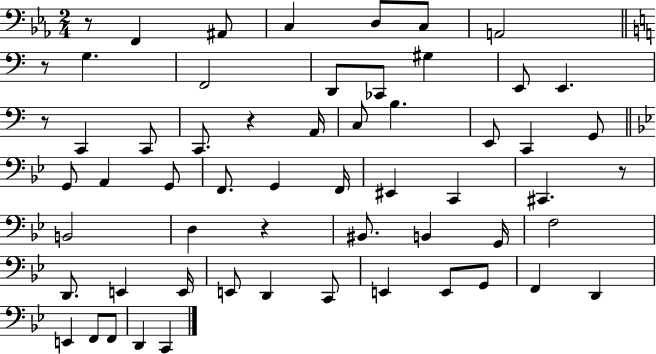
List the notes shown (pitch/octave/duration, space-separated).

R/e F2/q A#2/e C3/q D3/e C3/e A2/h R/e G3/q. F2/h D2/e Cb2/e G#3/q E2/e E2/q. R/e C2/q C2/e C2/e. R/q A2/s C3/e B3/q. E2/e C2/q G2/e G2/e A2/q G2/e F2/e. G2/q F2/s E#2/q C2/q C#2/q. R/e B2/h D3/q R/q B#2/e. B2/q G2/s F3/h D2/e. E2/q E2/s E2/e D2/q C2/e E2/q E2/e G2/e F2/q D2/q E2/q F2/e F2/e D2/q C2/q